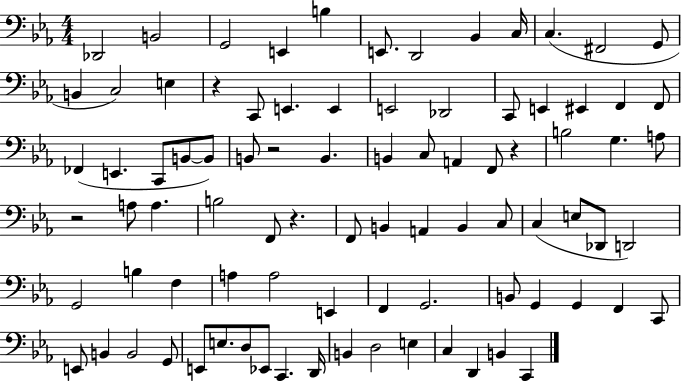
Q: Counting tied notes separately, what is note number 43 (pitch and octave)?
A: F2